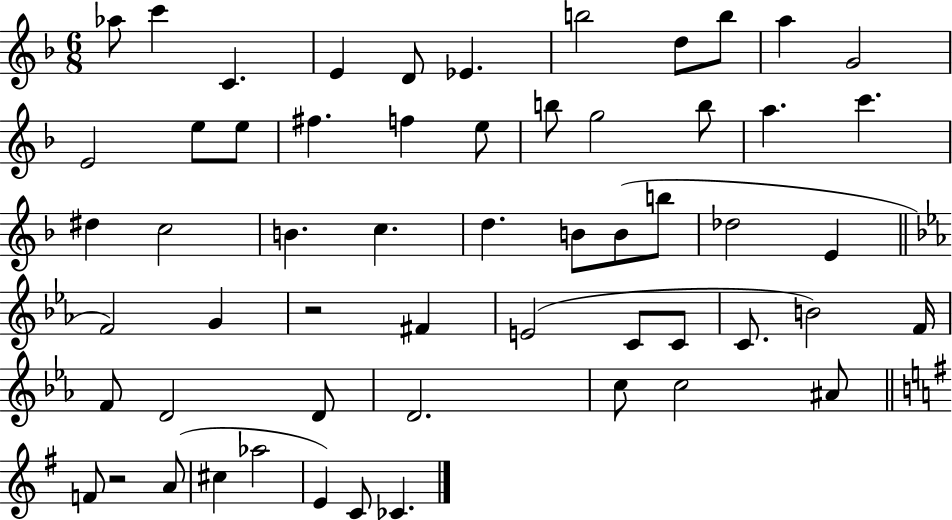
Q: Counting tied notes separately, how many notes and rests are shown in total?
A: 57